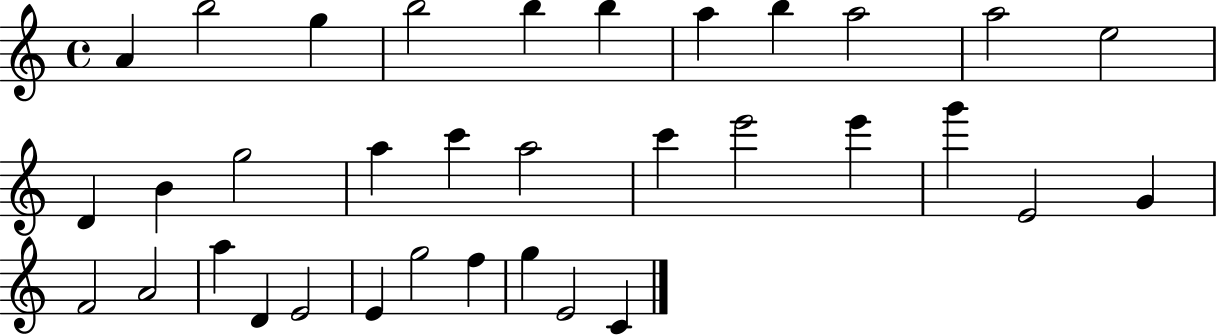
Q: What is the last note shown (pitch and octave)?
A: C4